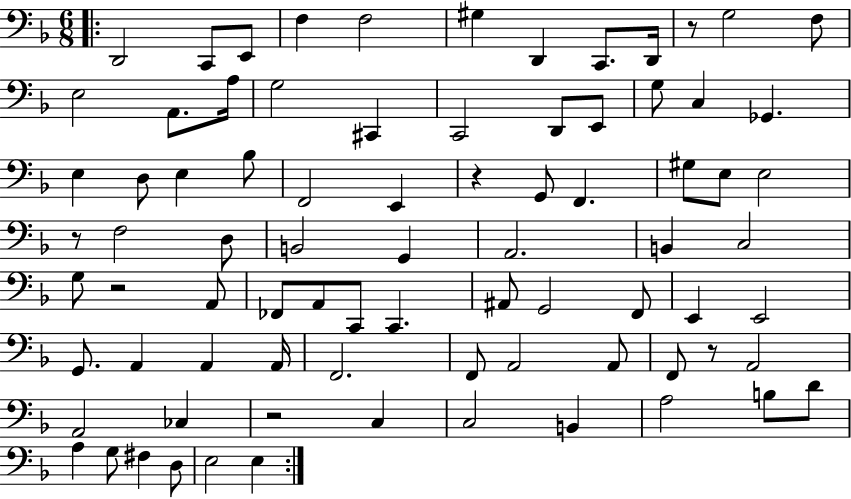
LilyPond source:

{
  \clef bass
  \numericTimeSignature
  \time 6/8
  \key f \major
  \repeat volta 2 { \bar ".|:" d,2 c,8 e,8 | f4 f2 | gis4 d,4 c,8. d,16 | r8 g2 f8 | \break e2 a,8. a16 | g2 cis,4 | c,2 d,8 e,8 | g8 c4 ges,4. | \break e4 d8 e4 bes8 | f,2 e,4 | r4 g,8 f,4. | gis8 e8 e2 | \break r8 f2 d8 | b,2 g,4 | a,2. | b,4 c2 | \break g8 r2 a,8 | fes,8 a,8 c,8 c,4. | ais,8 g,2 f,8 | e,4 e,2 | \break g,8. a,4 a,4 a,16 | f,2. | f,8 a,2 a,8 | f,8 r8 a,2 | \break a,2 ces4 | r2 c4 | c2 b,4 | a2 b8 d'8 | \break a4 g8 fis4 d8 | e2 e4 | }
}